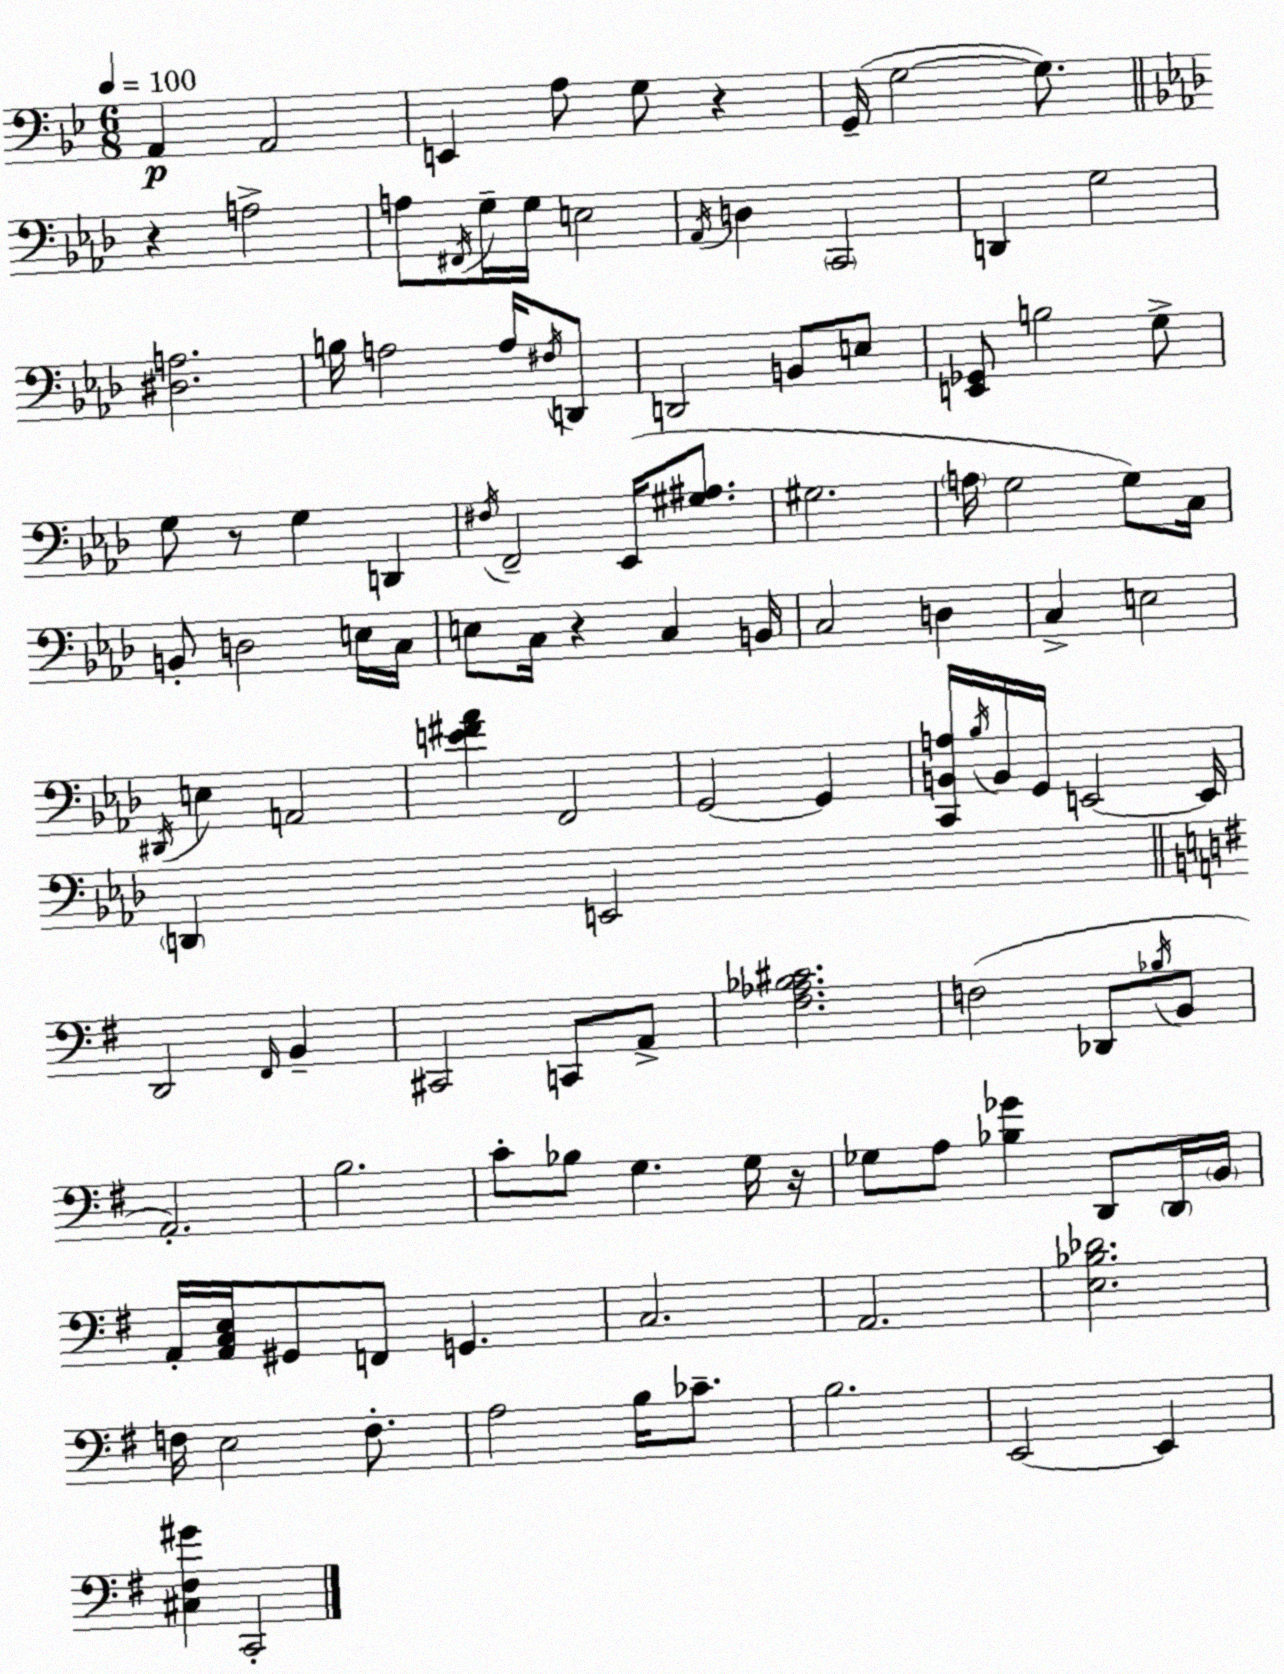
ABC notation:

X:1
T:
M:6/8
L:1/8
Q:1/4=100
K:Gm clef=bass
!p!A,,2 A,,4 | =E,,2 A, G, z2 | (!tenuto!G,,/2 G,4- G,3/2) ||
K:Ab clef=bass
z2 !accent!=A,4 | =A, {/^F,,/2} !tenuto!G,/2 G,/2 =E,4 | {/A,,/2} =D,2 C,,4 | =D,,2 G,4 |
[^D,=A,]6 | =B,/2 =A,4 =A,/2 {/^F,/2} =D,, | =D,,4 =B,, =E, | [=E,,_G,,] =B,4 !accent!=G, |
G, z G,2 =D,,2 | {/^F,/2} !tenuto!=F,,4 (E,,/2 [^G,^A,]3/2 | ^G,6 | =A,/2 G,4 G,) C,/2 |
.=B,, =D,4 =E,/2 C,/2 | =E, C,/2 z2 C,2 =B,,/2 | C,4 =D,2 | !accent!C,2 =E,4 |
{/^D,,/2} =E,2 =A,,4 | [=E^FA]2 =F,,4 | G,,4- G,,2 | [C,,=B,,=A,]/2 {/_B,/2} =B,,/2 G,,/2 =E,,4- =E,,/2 |
=D,,2 =E,,4 ||
K:G clef=bass
D,,4 {F,,/2} !tenuto!B,,2 | ^C,,4 =C,, !accent!A,, | [F,_A,_B,^C]6 | (=F,4 _D,, {/_B,/2} =B,, |
.A,,6) | B,6 | .C _B, G,3 G,/2 z/2 | _G, A, [_B,_G]2 D,, D,,/2 =B,,/2 |
.A,,/2 [A,,C,E,]/2 ^G,, =F,, =G,,3 | C,6 | A,,6 | [E,_B,_D]6 |
=F,/2 E,4 .=F,3/2 | A,4 B,/2 !tenuto!_C3/2 | B,6 | E,,4- E,,2 |
[^C,F,^G]2 .=C,,4 |]